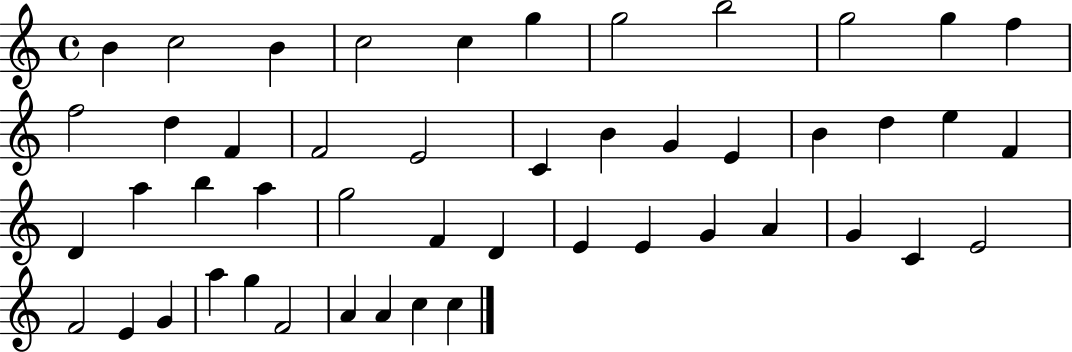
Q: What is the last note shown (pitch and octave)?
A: C5